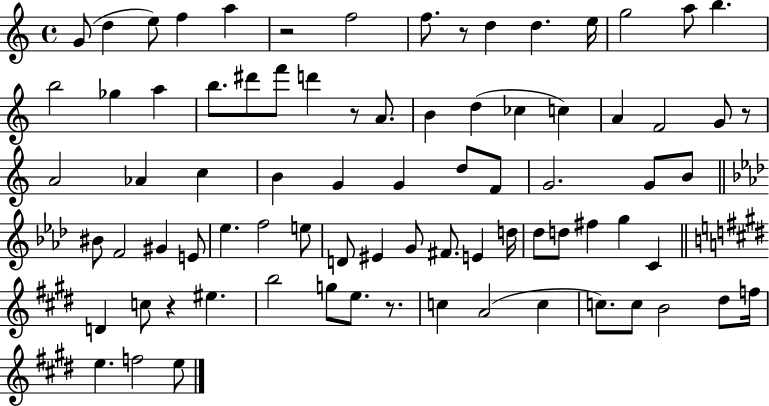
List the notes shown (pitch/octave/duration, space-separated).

G4/e D5/q E5/e F5/q A5/q R/h F5/h F5/e. R/e D5/q D5/q. E5/s G5/h A5/e B5/q. B5/h Gb5/q A5/q B5/e. D#6/e F6/e D6/q R/e A4/e. B4/q D5/q Cb5/q C5/q A4/q F4/h G4/e R/e A4/h Ab4/q C5/q B4/q G4/q G4/q D5/e F4/e G4/h. G4/e B4/e B#4/e F4/h G#4/q E4/e Eb5/q. F5/h E5/e D4/e E#4/q G4/e F#4/e. E4/q D5/s Db5/e D5/e F#5/q G5/q C4/q D4/q C5/e R/q E#5/q. B5/h G5/e E5/e. R/e. C5/q A4/h C5/q C5/e. C5/e B4/h D#5/e F5/s E5/q. F5/h E5/e